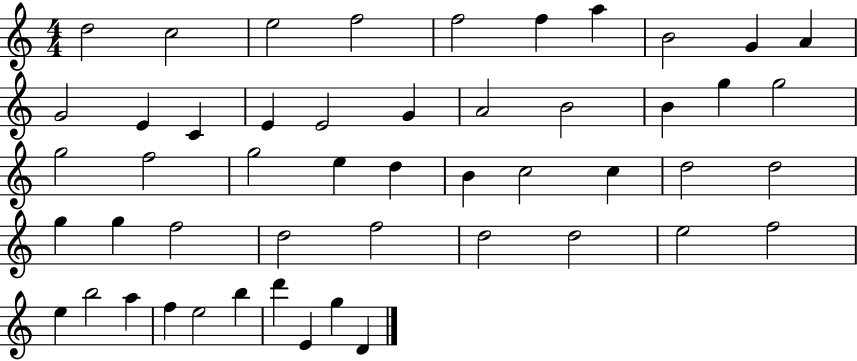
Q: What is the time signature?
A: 4/4